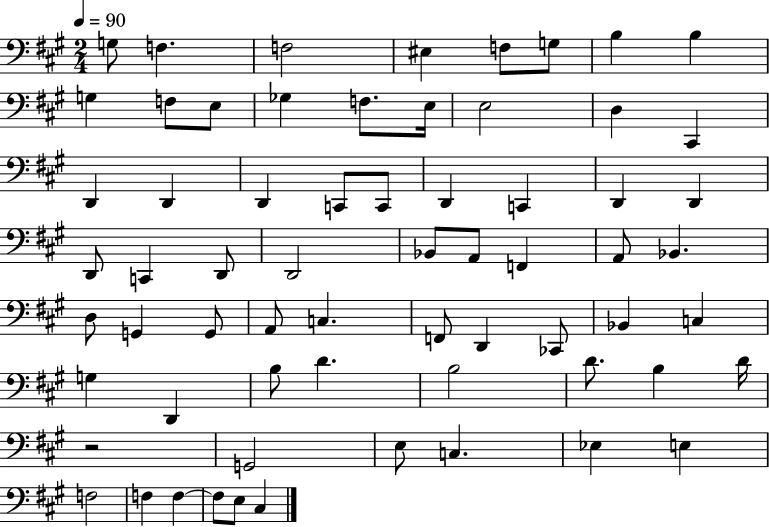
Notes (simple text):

G3/e F3/q. F3/h E#3/q F3/e G3/e B3/q B3/q G3/q F3/e E3/e Gb3/q F3/e. E3/s E3/h D3/q C#2/q D2/q D2/q D2/q C2/e C2/e D2/q C2/q D2/q D2/q D2/e C2/q D2/e D2/h Bb2/e A2/e F2/q A2/e Bb2/q. D3/e G2/q G2/e A2/e C3/q. F2/e D2/q Cb2/e Bb2/q C3/q G3/q D2/q B3/e D4/q. B3/h D4/e. B3/q D4/s R/h G2/h E3/e C3/q. Eb3/q E3/q F3/h F3/q F3/q F3/e E3/e C#3/q